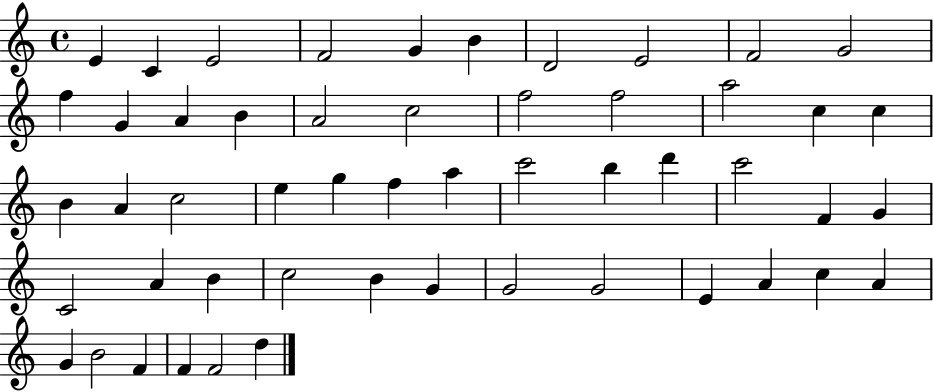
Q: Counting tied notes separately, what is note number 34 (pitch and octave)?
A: G4